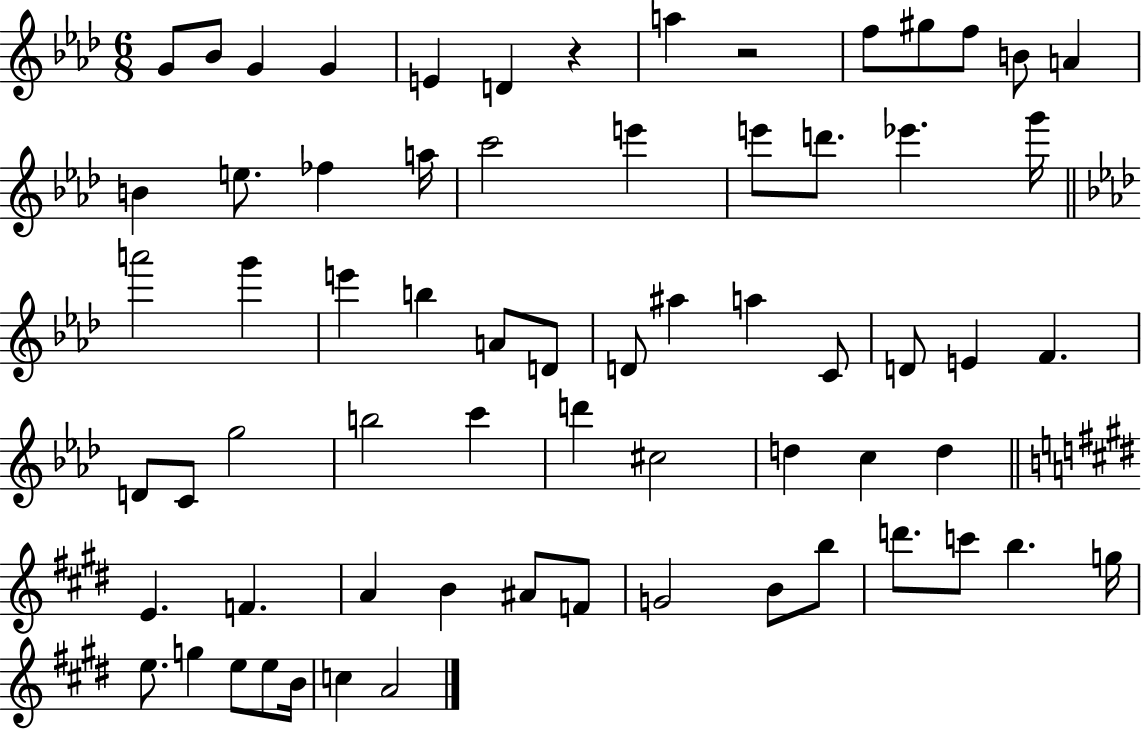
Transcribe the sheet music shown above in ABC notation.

X:1
T:
M:6/8
L:1/8
K:Ab
G B G2 G2 | =E2 =D2 z2 | =a2 z4 | f ^g f =B =A2 |
=B2 =e3/2 _f2 =a/2 | c'4 =e'2 | =e' =d'3/2 _e'3 g'/2 ||
K:Ab
=a'4 g'2 | =e'2 =b2 =A =D | =D ^a2 =a2 C | =D =E2 F3 |
=D C g4 | =b4 c'2 | =d'2 ^c4 | =d2 c2 =d2 ||
K:E
E3 =F3 | A2 B2 ^A =F | =G4 B b | =d'3/2 =c' b3 =g/2 |
e3/2 =g2 e e B/2 | =c2 A4 |]